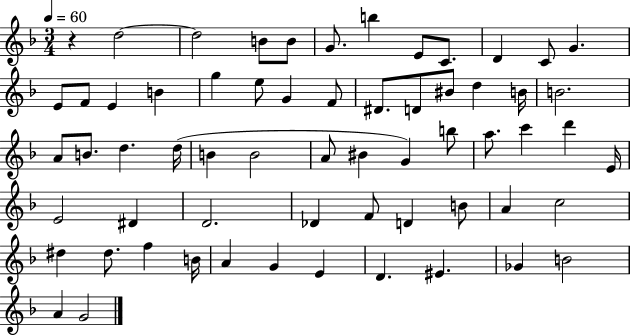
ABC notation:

X:1
T:
M:3/4
L:1/8
Q:1/4=60
K:F
z2 d4- | d4 =B =B | G3/2 =b2 E C3/2 | D2 C G3 |
E F E2 =B2 | g2 e G2 F | ^D3/2 =D ^B =d2 =B/2 | =B6 |
A =B3/2 d3 (d/2 | =B2 =B4 | A ^B2 G2) =b | a3/2 c'2 d'2 E/2 |
E4 ^D2 | D6 | _D2 F =D2 =B | A2 c4 |
^d2 ^d3/2 f2 =B/2 | A2 G2 E2 | D3 ^E3 | _G2 =B4 |
A2 G4 |]